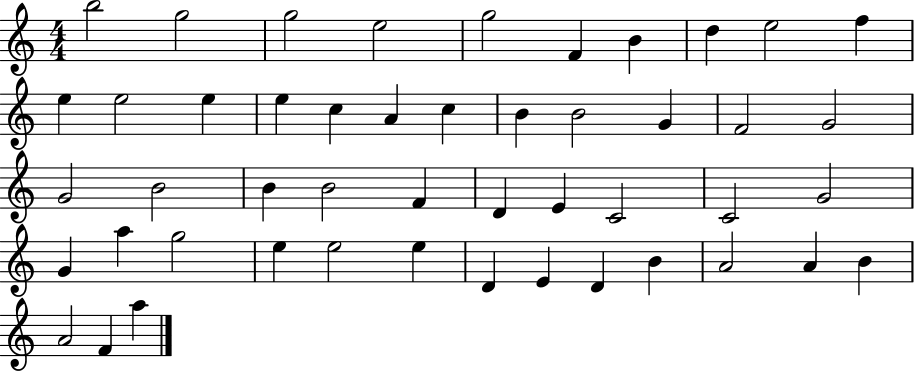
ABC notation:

X:1
T:
M:4/4
L:1/8
K:C
b4 g4 | g4 e4 | g4 F2 B2 | d2 e4 f2 |
e2 e4 e2 | e2 c2 A2 c2 | B2 B4 G2 | F4 G4 |
G4 B4 | B2 B4 F2 | D2 E2 C4 | C4 G4 |
G2 a2 g4 | e2 e4 e2 | D2 E2 D2 B2 | A4 A2 B2 |
A4 F2 a2 |]